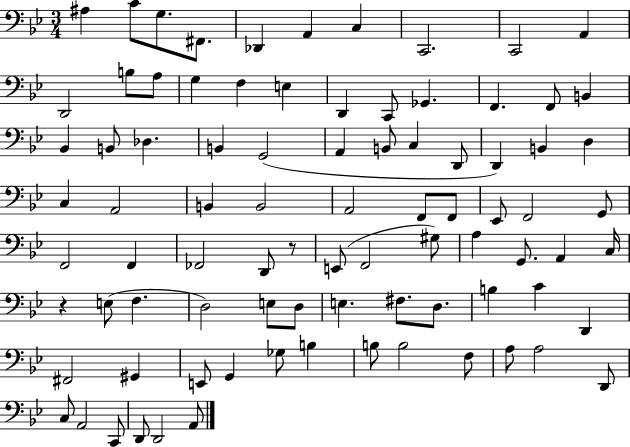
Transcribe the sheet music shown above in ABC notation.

X:1
T:
M:3/4
L:1/8
K:Bb clef=bass
^A,2 C G,3/2 ^F,,3/2 | _D,,2 A,,2 C,2 | C,,6 | C,,4 A,,2 |
D,,4 =B, A, | G,2 F,2 =E,2 | D,,2 C,, _G,,3 | F,,3 F,, =B,,2 |
B,,2 =B,, _D,3 | =B,,2 (G,,4 | A,,2 =B,, C,2 D,, | D,,2) =B,,2 D,2 |
C,2 A,,4 | =B,,2 =B,,4 | A,,4 F,, F,, | E,, F,,4 G,, |
F,,4 F,,2 | _F,,4 D,, z | (=E,, F,,4 ^G,) | A,2 G,,3/2 A,,2 C,/2 |
z2 (=E, F,3 | D,4) =E, D, | =E,3 ^F,3/2 D,3/2 | =B,2 C2 D,,2 |
^F,,4 ^G,,2 | =E,, G,,2 _G, =B,2 | =B, =B,4 F, | A, A,4 D,, |
C, A,,4 C,, | D,, D,,4 A,, |]